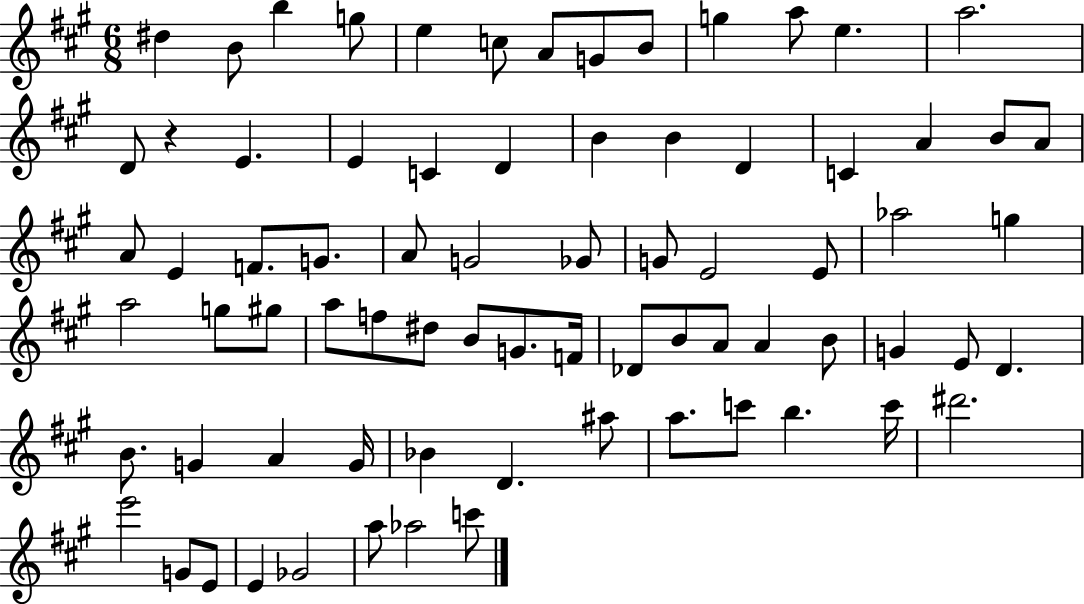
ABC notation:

X:1
T:
M:6/8
L:1/8
K:A
^d2 B b2 =g | e2 =c A =G B | =g2 a e3 | a6 |
D z2 E3 | E2 =C2 D2 | B2 B2 D2 | =C2 A2 B A |
A E2 =F3/2 =G3/2 | A =G4 _G | =G E4 E | _a4 =g2 |
a4 =g ^g | a =f ^d B =G3/2 =F/2 | _D B A A2 B | =G2 E D3 |
B3/2 =G2 A2 =G/2 | _B2 D3 ^a | a3/2 =c' b3 =c'/2 | ^d'6 |
e'4 =G E | E2 _G4 | a _a4 =c' |]